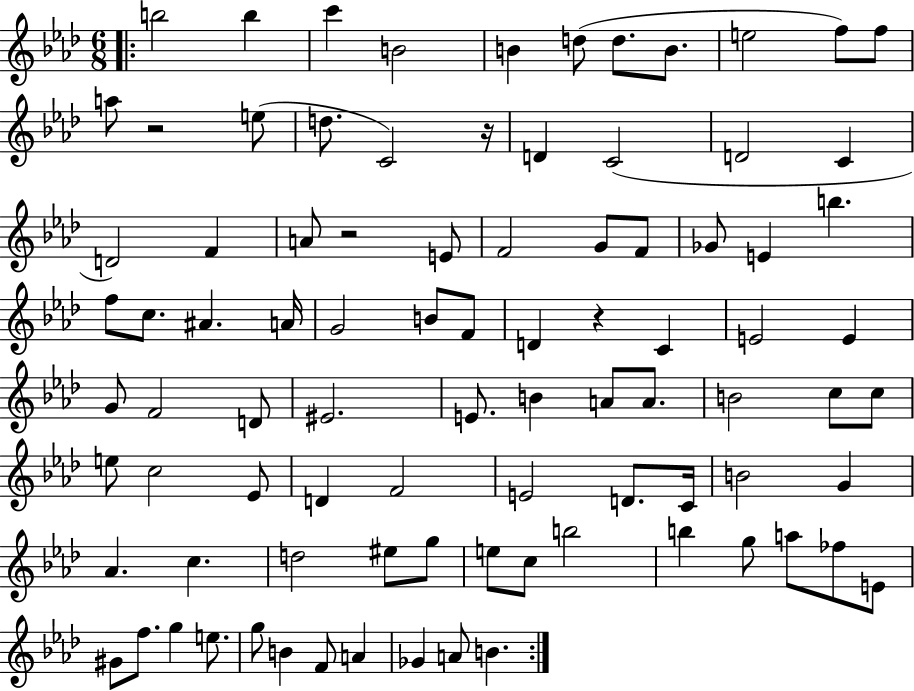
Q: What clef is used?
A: treble